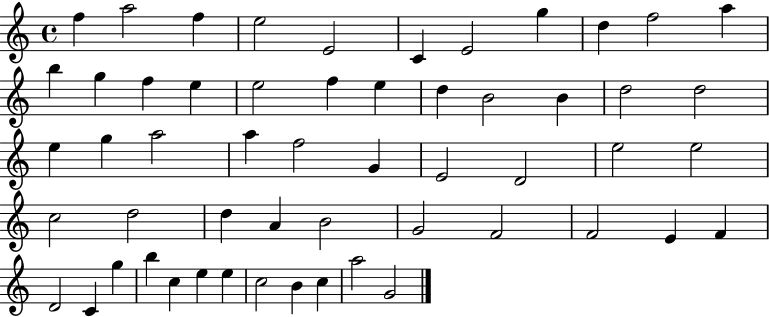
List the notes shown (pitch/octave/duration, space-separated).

F5/q A5/h F5/q E5/h E4/h C4/q E4/h G5/q D5/q F5/h A5/q B5/q G5/q F5/q E5/q E5/h F5/q E5/q D5/q B4/h B4/q D5/h D5/h E5/q G5/q A5/h A5/q F5/h G4/q E4/h D4/h E5/h E5/h C5/h D5/h D5/q A4/q B4/h G4/h F4/h F4/h E4/q F4/q D4/h C4/q G5/q B5/q C5/q E5/q E5/q C5/h B4/q C5/q A5/h G4/h